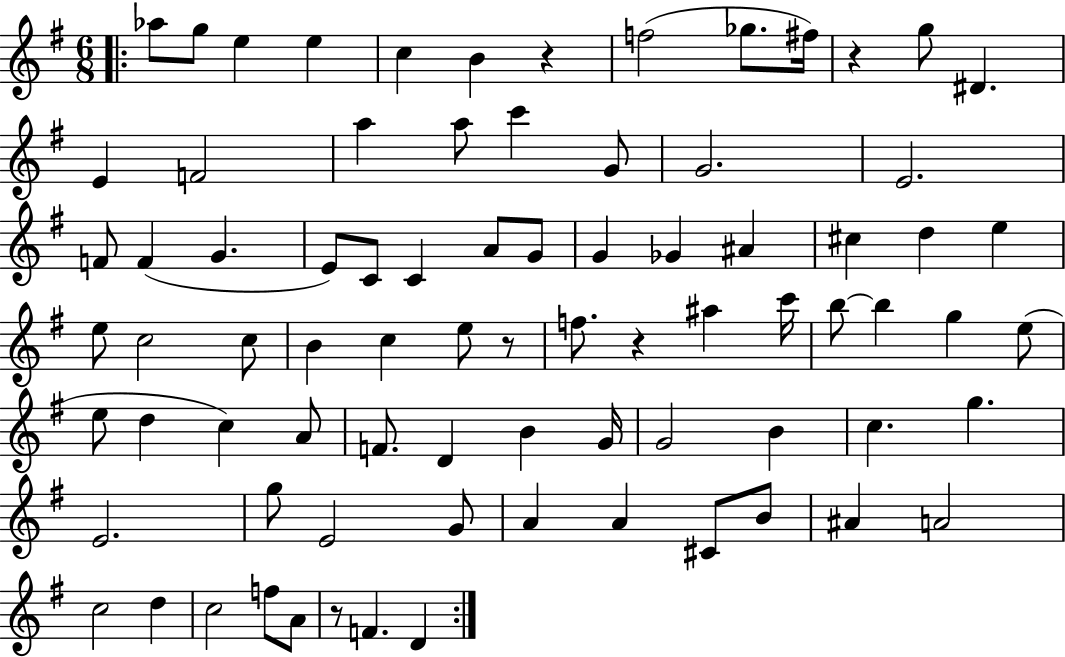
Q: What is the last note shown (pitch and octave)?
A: D4